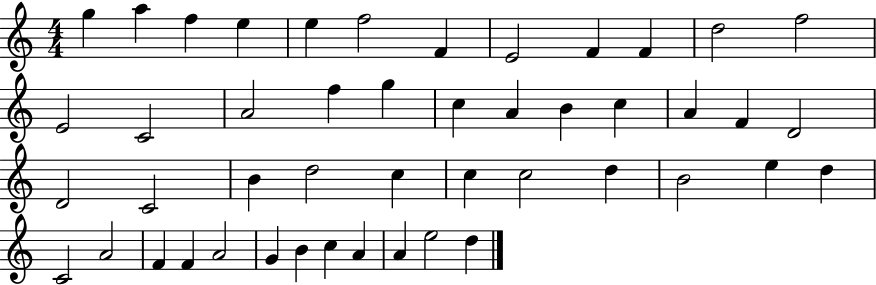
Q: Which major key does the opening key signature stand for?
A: C major